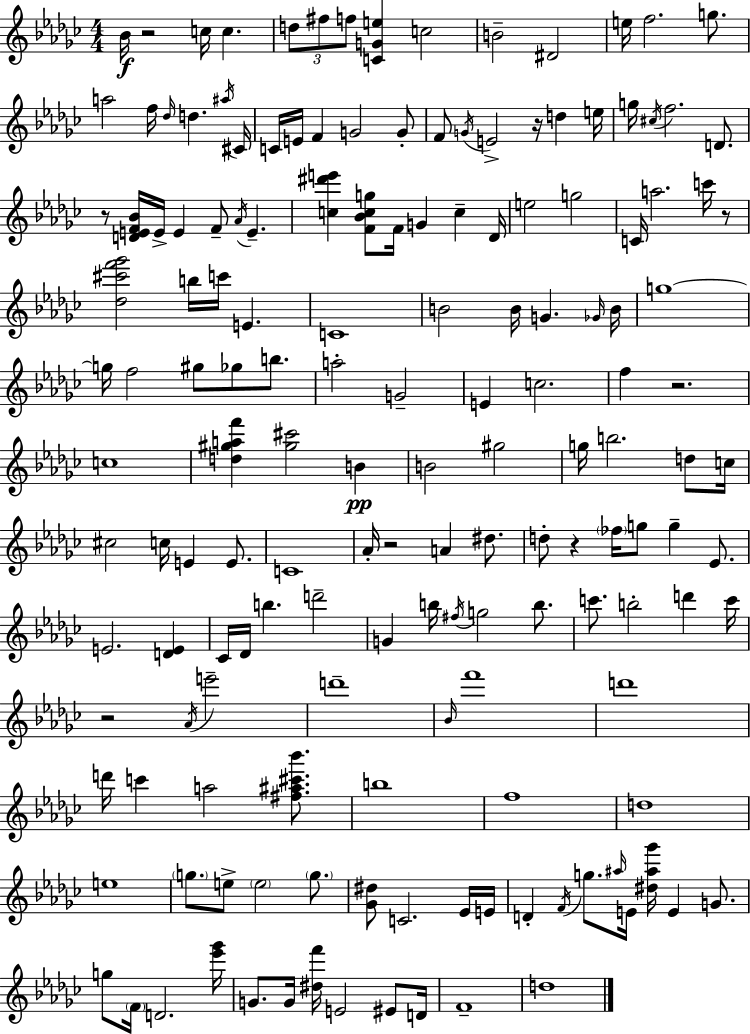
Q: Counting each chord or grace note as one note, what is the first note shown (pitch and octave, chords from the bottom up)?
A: Bb4